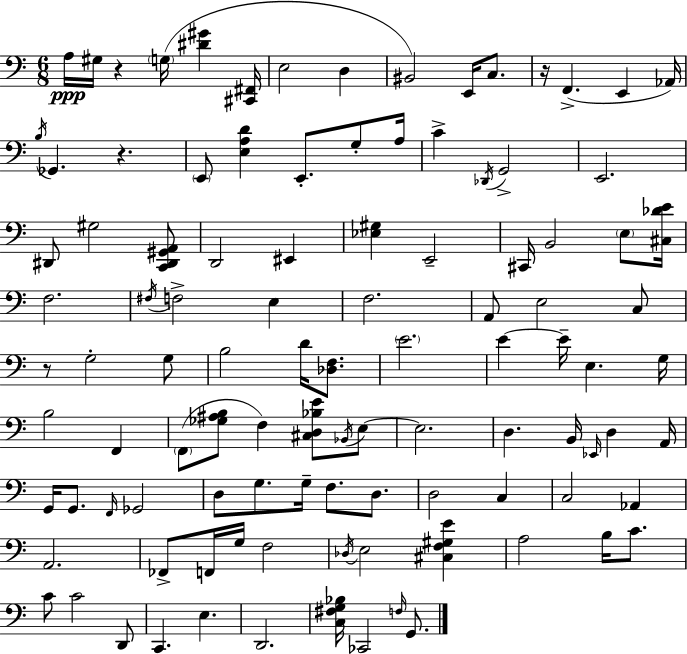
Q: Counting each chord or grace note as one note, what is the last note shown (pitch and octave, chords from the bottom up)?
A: G2